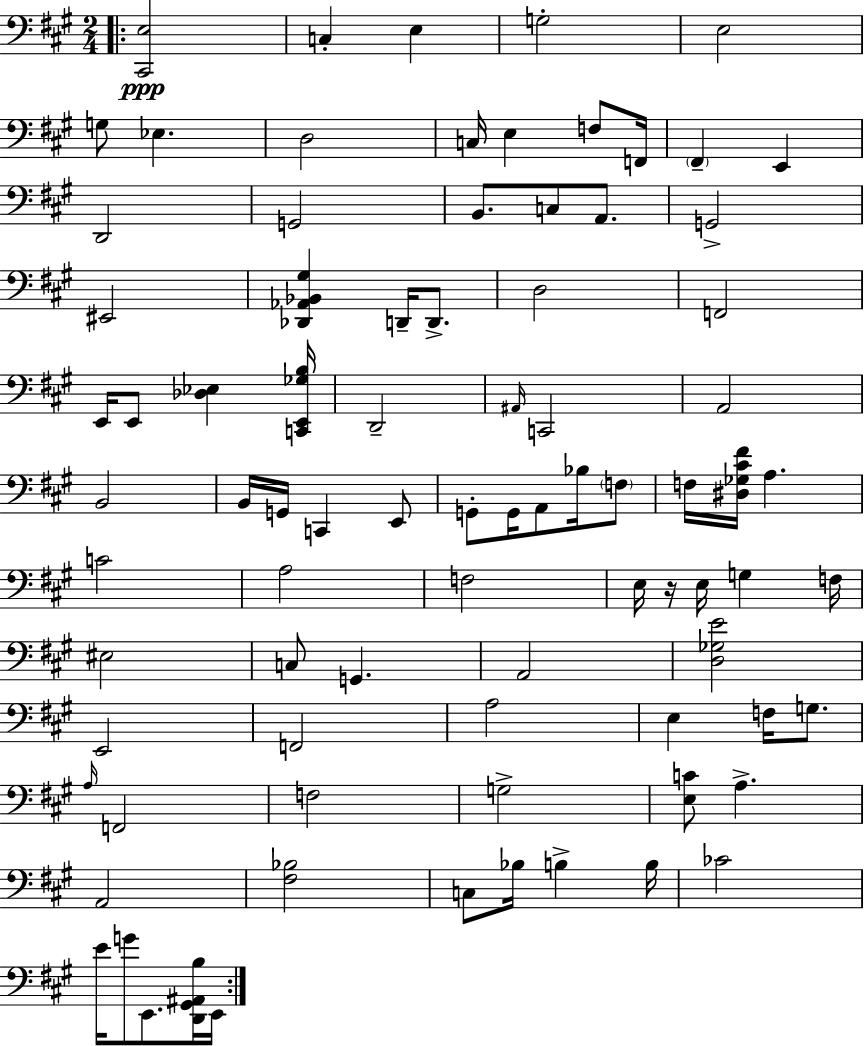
[C#2,E3]/h C3/q E3/q G3/h E3/h G3/e Eb3/q. D3/h C3/s E3/q F3/e F2/s F#2/q E2/q D2/h G2/h B2/e. C3/e A2/e. G2/h E#2/h [Db2,Ab2,Bb2,G#3]/q D2/s D2/e. D3/h F2/h E2/s E2/e [Db3,Eb3]/q [C2,E2,Gb3,B3]/s D2/h {A#2/s} C2/h A2/h B2/h B2/s G2/s C2/q E2/e G2/e G2/s A2/e Bb3/s F3/e F3/s [D#3,Gb3,C#4,F#4]/s A3/q. C4/h A3/h F3/h E3/s R/s E3/s G3/q F3/s E#3/h C3/e G2/q. A2/h [D3,Gb3,E4]/h E2/h F2/h A3/h E3/q F3/s G3/e. {A3/s} F2/h F3/h G3/h [E3,C4]/e A3/q. A2/h [F#3,Bb3]/h C3/e Bb3/s B3/q B3/s Cb4/h E4/s G4/e E2/e. [D2,G#2,A#2,B3]/s E2/s